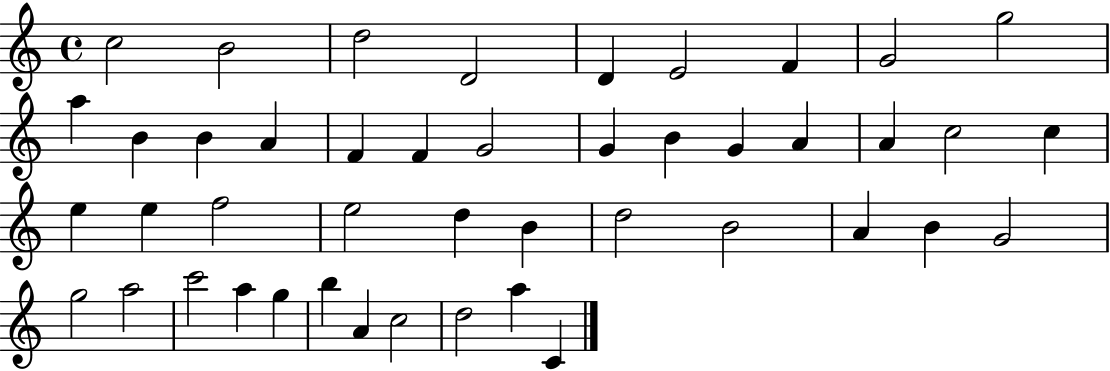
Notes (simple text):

C5/h B4/h D5/h D4/h D4/q E4/h F4/q G4/h G5/h A5/q B4/q B4/q A4/q F4/q F4/q G4/h G4/q B4/q G4/q A4/q A4/q C5/h C5/q E5/q E5/q F5/h E5/h D5/q B4/q D5/h B4/h A4/q B4/q G4/h G5/h A5/h C6/h A5/q G5/q B5/q A4/q C5/h D5/h A5/q C4/q